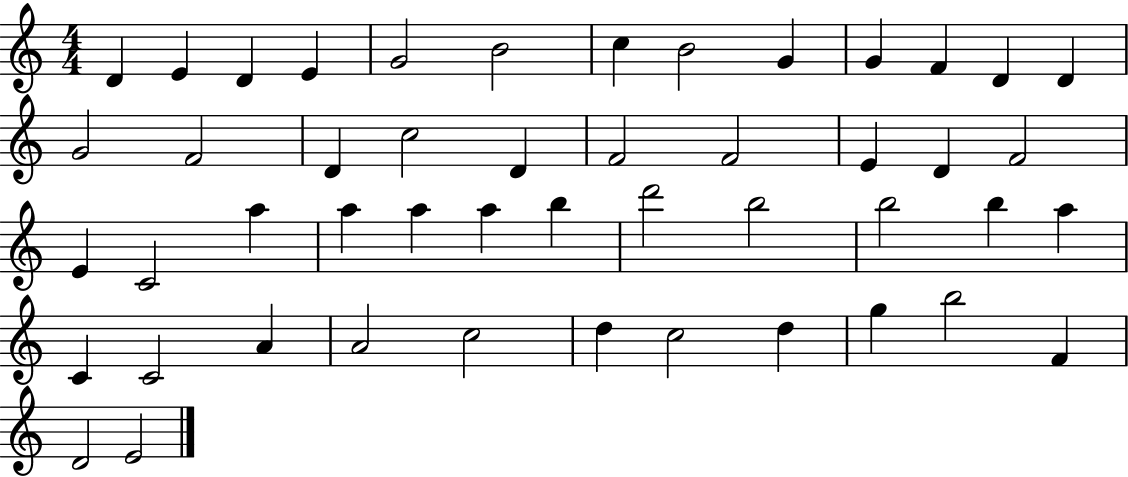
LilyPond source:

{
  \clef treble
  \numericTimeSignature
  \time 4/4
  \key c \major
  d'4 e'4 d'4 e'4 | g'2 b'2 | c''4 b'2 g'4 | g'4 f'4 d'4 d'4 | \break g'2 f'2 | d'4 c''2 d'4 | f'2 f'2 | e'4 d'4 f'2 | \break e'4 c'2 a''4 | a''4 a''4 a''4 b''4 | d'''2 b''2 | b''2 b''4 a''4 | \break c'4 c'2 a'4 | a'2 c''2 | d''4 c''2 d''4 | g''4 b''2 f'4 | \break d'2 e'2 | \bar "|."
}